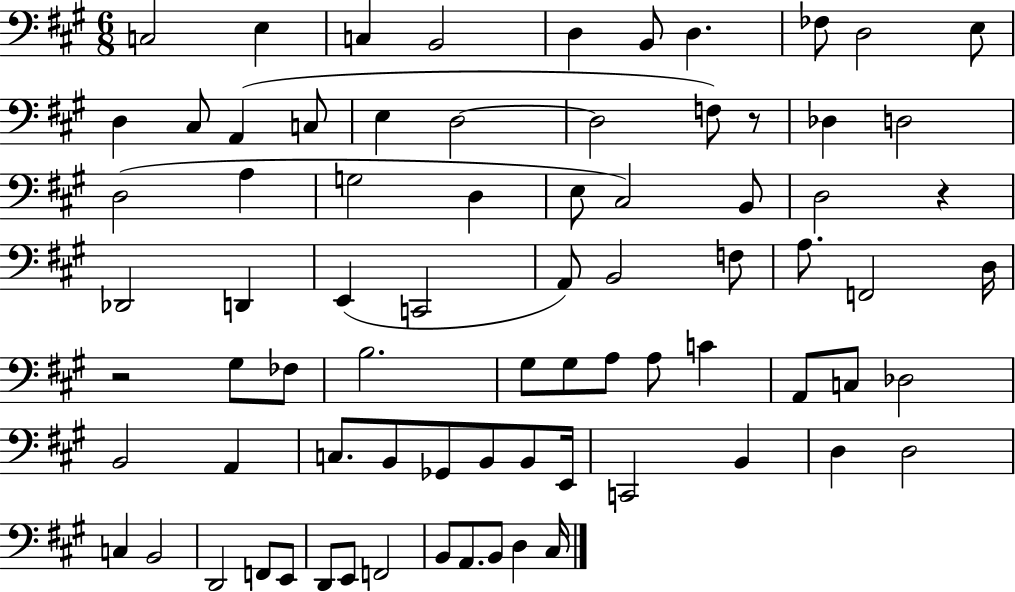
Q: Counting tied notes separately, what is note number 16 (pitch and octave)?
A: D3